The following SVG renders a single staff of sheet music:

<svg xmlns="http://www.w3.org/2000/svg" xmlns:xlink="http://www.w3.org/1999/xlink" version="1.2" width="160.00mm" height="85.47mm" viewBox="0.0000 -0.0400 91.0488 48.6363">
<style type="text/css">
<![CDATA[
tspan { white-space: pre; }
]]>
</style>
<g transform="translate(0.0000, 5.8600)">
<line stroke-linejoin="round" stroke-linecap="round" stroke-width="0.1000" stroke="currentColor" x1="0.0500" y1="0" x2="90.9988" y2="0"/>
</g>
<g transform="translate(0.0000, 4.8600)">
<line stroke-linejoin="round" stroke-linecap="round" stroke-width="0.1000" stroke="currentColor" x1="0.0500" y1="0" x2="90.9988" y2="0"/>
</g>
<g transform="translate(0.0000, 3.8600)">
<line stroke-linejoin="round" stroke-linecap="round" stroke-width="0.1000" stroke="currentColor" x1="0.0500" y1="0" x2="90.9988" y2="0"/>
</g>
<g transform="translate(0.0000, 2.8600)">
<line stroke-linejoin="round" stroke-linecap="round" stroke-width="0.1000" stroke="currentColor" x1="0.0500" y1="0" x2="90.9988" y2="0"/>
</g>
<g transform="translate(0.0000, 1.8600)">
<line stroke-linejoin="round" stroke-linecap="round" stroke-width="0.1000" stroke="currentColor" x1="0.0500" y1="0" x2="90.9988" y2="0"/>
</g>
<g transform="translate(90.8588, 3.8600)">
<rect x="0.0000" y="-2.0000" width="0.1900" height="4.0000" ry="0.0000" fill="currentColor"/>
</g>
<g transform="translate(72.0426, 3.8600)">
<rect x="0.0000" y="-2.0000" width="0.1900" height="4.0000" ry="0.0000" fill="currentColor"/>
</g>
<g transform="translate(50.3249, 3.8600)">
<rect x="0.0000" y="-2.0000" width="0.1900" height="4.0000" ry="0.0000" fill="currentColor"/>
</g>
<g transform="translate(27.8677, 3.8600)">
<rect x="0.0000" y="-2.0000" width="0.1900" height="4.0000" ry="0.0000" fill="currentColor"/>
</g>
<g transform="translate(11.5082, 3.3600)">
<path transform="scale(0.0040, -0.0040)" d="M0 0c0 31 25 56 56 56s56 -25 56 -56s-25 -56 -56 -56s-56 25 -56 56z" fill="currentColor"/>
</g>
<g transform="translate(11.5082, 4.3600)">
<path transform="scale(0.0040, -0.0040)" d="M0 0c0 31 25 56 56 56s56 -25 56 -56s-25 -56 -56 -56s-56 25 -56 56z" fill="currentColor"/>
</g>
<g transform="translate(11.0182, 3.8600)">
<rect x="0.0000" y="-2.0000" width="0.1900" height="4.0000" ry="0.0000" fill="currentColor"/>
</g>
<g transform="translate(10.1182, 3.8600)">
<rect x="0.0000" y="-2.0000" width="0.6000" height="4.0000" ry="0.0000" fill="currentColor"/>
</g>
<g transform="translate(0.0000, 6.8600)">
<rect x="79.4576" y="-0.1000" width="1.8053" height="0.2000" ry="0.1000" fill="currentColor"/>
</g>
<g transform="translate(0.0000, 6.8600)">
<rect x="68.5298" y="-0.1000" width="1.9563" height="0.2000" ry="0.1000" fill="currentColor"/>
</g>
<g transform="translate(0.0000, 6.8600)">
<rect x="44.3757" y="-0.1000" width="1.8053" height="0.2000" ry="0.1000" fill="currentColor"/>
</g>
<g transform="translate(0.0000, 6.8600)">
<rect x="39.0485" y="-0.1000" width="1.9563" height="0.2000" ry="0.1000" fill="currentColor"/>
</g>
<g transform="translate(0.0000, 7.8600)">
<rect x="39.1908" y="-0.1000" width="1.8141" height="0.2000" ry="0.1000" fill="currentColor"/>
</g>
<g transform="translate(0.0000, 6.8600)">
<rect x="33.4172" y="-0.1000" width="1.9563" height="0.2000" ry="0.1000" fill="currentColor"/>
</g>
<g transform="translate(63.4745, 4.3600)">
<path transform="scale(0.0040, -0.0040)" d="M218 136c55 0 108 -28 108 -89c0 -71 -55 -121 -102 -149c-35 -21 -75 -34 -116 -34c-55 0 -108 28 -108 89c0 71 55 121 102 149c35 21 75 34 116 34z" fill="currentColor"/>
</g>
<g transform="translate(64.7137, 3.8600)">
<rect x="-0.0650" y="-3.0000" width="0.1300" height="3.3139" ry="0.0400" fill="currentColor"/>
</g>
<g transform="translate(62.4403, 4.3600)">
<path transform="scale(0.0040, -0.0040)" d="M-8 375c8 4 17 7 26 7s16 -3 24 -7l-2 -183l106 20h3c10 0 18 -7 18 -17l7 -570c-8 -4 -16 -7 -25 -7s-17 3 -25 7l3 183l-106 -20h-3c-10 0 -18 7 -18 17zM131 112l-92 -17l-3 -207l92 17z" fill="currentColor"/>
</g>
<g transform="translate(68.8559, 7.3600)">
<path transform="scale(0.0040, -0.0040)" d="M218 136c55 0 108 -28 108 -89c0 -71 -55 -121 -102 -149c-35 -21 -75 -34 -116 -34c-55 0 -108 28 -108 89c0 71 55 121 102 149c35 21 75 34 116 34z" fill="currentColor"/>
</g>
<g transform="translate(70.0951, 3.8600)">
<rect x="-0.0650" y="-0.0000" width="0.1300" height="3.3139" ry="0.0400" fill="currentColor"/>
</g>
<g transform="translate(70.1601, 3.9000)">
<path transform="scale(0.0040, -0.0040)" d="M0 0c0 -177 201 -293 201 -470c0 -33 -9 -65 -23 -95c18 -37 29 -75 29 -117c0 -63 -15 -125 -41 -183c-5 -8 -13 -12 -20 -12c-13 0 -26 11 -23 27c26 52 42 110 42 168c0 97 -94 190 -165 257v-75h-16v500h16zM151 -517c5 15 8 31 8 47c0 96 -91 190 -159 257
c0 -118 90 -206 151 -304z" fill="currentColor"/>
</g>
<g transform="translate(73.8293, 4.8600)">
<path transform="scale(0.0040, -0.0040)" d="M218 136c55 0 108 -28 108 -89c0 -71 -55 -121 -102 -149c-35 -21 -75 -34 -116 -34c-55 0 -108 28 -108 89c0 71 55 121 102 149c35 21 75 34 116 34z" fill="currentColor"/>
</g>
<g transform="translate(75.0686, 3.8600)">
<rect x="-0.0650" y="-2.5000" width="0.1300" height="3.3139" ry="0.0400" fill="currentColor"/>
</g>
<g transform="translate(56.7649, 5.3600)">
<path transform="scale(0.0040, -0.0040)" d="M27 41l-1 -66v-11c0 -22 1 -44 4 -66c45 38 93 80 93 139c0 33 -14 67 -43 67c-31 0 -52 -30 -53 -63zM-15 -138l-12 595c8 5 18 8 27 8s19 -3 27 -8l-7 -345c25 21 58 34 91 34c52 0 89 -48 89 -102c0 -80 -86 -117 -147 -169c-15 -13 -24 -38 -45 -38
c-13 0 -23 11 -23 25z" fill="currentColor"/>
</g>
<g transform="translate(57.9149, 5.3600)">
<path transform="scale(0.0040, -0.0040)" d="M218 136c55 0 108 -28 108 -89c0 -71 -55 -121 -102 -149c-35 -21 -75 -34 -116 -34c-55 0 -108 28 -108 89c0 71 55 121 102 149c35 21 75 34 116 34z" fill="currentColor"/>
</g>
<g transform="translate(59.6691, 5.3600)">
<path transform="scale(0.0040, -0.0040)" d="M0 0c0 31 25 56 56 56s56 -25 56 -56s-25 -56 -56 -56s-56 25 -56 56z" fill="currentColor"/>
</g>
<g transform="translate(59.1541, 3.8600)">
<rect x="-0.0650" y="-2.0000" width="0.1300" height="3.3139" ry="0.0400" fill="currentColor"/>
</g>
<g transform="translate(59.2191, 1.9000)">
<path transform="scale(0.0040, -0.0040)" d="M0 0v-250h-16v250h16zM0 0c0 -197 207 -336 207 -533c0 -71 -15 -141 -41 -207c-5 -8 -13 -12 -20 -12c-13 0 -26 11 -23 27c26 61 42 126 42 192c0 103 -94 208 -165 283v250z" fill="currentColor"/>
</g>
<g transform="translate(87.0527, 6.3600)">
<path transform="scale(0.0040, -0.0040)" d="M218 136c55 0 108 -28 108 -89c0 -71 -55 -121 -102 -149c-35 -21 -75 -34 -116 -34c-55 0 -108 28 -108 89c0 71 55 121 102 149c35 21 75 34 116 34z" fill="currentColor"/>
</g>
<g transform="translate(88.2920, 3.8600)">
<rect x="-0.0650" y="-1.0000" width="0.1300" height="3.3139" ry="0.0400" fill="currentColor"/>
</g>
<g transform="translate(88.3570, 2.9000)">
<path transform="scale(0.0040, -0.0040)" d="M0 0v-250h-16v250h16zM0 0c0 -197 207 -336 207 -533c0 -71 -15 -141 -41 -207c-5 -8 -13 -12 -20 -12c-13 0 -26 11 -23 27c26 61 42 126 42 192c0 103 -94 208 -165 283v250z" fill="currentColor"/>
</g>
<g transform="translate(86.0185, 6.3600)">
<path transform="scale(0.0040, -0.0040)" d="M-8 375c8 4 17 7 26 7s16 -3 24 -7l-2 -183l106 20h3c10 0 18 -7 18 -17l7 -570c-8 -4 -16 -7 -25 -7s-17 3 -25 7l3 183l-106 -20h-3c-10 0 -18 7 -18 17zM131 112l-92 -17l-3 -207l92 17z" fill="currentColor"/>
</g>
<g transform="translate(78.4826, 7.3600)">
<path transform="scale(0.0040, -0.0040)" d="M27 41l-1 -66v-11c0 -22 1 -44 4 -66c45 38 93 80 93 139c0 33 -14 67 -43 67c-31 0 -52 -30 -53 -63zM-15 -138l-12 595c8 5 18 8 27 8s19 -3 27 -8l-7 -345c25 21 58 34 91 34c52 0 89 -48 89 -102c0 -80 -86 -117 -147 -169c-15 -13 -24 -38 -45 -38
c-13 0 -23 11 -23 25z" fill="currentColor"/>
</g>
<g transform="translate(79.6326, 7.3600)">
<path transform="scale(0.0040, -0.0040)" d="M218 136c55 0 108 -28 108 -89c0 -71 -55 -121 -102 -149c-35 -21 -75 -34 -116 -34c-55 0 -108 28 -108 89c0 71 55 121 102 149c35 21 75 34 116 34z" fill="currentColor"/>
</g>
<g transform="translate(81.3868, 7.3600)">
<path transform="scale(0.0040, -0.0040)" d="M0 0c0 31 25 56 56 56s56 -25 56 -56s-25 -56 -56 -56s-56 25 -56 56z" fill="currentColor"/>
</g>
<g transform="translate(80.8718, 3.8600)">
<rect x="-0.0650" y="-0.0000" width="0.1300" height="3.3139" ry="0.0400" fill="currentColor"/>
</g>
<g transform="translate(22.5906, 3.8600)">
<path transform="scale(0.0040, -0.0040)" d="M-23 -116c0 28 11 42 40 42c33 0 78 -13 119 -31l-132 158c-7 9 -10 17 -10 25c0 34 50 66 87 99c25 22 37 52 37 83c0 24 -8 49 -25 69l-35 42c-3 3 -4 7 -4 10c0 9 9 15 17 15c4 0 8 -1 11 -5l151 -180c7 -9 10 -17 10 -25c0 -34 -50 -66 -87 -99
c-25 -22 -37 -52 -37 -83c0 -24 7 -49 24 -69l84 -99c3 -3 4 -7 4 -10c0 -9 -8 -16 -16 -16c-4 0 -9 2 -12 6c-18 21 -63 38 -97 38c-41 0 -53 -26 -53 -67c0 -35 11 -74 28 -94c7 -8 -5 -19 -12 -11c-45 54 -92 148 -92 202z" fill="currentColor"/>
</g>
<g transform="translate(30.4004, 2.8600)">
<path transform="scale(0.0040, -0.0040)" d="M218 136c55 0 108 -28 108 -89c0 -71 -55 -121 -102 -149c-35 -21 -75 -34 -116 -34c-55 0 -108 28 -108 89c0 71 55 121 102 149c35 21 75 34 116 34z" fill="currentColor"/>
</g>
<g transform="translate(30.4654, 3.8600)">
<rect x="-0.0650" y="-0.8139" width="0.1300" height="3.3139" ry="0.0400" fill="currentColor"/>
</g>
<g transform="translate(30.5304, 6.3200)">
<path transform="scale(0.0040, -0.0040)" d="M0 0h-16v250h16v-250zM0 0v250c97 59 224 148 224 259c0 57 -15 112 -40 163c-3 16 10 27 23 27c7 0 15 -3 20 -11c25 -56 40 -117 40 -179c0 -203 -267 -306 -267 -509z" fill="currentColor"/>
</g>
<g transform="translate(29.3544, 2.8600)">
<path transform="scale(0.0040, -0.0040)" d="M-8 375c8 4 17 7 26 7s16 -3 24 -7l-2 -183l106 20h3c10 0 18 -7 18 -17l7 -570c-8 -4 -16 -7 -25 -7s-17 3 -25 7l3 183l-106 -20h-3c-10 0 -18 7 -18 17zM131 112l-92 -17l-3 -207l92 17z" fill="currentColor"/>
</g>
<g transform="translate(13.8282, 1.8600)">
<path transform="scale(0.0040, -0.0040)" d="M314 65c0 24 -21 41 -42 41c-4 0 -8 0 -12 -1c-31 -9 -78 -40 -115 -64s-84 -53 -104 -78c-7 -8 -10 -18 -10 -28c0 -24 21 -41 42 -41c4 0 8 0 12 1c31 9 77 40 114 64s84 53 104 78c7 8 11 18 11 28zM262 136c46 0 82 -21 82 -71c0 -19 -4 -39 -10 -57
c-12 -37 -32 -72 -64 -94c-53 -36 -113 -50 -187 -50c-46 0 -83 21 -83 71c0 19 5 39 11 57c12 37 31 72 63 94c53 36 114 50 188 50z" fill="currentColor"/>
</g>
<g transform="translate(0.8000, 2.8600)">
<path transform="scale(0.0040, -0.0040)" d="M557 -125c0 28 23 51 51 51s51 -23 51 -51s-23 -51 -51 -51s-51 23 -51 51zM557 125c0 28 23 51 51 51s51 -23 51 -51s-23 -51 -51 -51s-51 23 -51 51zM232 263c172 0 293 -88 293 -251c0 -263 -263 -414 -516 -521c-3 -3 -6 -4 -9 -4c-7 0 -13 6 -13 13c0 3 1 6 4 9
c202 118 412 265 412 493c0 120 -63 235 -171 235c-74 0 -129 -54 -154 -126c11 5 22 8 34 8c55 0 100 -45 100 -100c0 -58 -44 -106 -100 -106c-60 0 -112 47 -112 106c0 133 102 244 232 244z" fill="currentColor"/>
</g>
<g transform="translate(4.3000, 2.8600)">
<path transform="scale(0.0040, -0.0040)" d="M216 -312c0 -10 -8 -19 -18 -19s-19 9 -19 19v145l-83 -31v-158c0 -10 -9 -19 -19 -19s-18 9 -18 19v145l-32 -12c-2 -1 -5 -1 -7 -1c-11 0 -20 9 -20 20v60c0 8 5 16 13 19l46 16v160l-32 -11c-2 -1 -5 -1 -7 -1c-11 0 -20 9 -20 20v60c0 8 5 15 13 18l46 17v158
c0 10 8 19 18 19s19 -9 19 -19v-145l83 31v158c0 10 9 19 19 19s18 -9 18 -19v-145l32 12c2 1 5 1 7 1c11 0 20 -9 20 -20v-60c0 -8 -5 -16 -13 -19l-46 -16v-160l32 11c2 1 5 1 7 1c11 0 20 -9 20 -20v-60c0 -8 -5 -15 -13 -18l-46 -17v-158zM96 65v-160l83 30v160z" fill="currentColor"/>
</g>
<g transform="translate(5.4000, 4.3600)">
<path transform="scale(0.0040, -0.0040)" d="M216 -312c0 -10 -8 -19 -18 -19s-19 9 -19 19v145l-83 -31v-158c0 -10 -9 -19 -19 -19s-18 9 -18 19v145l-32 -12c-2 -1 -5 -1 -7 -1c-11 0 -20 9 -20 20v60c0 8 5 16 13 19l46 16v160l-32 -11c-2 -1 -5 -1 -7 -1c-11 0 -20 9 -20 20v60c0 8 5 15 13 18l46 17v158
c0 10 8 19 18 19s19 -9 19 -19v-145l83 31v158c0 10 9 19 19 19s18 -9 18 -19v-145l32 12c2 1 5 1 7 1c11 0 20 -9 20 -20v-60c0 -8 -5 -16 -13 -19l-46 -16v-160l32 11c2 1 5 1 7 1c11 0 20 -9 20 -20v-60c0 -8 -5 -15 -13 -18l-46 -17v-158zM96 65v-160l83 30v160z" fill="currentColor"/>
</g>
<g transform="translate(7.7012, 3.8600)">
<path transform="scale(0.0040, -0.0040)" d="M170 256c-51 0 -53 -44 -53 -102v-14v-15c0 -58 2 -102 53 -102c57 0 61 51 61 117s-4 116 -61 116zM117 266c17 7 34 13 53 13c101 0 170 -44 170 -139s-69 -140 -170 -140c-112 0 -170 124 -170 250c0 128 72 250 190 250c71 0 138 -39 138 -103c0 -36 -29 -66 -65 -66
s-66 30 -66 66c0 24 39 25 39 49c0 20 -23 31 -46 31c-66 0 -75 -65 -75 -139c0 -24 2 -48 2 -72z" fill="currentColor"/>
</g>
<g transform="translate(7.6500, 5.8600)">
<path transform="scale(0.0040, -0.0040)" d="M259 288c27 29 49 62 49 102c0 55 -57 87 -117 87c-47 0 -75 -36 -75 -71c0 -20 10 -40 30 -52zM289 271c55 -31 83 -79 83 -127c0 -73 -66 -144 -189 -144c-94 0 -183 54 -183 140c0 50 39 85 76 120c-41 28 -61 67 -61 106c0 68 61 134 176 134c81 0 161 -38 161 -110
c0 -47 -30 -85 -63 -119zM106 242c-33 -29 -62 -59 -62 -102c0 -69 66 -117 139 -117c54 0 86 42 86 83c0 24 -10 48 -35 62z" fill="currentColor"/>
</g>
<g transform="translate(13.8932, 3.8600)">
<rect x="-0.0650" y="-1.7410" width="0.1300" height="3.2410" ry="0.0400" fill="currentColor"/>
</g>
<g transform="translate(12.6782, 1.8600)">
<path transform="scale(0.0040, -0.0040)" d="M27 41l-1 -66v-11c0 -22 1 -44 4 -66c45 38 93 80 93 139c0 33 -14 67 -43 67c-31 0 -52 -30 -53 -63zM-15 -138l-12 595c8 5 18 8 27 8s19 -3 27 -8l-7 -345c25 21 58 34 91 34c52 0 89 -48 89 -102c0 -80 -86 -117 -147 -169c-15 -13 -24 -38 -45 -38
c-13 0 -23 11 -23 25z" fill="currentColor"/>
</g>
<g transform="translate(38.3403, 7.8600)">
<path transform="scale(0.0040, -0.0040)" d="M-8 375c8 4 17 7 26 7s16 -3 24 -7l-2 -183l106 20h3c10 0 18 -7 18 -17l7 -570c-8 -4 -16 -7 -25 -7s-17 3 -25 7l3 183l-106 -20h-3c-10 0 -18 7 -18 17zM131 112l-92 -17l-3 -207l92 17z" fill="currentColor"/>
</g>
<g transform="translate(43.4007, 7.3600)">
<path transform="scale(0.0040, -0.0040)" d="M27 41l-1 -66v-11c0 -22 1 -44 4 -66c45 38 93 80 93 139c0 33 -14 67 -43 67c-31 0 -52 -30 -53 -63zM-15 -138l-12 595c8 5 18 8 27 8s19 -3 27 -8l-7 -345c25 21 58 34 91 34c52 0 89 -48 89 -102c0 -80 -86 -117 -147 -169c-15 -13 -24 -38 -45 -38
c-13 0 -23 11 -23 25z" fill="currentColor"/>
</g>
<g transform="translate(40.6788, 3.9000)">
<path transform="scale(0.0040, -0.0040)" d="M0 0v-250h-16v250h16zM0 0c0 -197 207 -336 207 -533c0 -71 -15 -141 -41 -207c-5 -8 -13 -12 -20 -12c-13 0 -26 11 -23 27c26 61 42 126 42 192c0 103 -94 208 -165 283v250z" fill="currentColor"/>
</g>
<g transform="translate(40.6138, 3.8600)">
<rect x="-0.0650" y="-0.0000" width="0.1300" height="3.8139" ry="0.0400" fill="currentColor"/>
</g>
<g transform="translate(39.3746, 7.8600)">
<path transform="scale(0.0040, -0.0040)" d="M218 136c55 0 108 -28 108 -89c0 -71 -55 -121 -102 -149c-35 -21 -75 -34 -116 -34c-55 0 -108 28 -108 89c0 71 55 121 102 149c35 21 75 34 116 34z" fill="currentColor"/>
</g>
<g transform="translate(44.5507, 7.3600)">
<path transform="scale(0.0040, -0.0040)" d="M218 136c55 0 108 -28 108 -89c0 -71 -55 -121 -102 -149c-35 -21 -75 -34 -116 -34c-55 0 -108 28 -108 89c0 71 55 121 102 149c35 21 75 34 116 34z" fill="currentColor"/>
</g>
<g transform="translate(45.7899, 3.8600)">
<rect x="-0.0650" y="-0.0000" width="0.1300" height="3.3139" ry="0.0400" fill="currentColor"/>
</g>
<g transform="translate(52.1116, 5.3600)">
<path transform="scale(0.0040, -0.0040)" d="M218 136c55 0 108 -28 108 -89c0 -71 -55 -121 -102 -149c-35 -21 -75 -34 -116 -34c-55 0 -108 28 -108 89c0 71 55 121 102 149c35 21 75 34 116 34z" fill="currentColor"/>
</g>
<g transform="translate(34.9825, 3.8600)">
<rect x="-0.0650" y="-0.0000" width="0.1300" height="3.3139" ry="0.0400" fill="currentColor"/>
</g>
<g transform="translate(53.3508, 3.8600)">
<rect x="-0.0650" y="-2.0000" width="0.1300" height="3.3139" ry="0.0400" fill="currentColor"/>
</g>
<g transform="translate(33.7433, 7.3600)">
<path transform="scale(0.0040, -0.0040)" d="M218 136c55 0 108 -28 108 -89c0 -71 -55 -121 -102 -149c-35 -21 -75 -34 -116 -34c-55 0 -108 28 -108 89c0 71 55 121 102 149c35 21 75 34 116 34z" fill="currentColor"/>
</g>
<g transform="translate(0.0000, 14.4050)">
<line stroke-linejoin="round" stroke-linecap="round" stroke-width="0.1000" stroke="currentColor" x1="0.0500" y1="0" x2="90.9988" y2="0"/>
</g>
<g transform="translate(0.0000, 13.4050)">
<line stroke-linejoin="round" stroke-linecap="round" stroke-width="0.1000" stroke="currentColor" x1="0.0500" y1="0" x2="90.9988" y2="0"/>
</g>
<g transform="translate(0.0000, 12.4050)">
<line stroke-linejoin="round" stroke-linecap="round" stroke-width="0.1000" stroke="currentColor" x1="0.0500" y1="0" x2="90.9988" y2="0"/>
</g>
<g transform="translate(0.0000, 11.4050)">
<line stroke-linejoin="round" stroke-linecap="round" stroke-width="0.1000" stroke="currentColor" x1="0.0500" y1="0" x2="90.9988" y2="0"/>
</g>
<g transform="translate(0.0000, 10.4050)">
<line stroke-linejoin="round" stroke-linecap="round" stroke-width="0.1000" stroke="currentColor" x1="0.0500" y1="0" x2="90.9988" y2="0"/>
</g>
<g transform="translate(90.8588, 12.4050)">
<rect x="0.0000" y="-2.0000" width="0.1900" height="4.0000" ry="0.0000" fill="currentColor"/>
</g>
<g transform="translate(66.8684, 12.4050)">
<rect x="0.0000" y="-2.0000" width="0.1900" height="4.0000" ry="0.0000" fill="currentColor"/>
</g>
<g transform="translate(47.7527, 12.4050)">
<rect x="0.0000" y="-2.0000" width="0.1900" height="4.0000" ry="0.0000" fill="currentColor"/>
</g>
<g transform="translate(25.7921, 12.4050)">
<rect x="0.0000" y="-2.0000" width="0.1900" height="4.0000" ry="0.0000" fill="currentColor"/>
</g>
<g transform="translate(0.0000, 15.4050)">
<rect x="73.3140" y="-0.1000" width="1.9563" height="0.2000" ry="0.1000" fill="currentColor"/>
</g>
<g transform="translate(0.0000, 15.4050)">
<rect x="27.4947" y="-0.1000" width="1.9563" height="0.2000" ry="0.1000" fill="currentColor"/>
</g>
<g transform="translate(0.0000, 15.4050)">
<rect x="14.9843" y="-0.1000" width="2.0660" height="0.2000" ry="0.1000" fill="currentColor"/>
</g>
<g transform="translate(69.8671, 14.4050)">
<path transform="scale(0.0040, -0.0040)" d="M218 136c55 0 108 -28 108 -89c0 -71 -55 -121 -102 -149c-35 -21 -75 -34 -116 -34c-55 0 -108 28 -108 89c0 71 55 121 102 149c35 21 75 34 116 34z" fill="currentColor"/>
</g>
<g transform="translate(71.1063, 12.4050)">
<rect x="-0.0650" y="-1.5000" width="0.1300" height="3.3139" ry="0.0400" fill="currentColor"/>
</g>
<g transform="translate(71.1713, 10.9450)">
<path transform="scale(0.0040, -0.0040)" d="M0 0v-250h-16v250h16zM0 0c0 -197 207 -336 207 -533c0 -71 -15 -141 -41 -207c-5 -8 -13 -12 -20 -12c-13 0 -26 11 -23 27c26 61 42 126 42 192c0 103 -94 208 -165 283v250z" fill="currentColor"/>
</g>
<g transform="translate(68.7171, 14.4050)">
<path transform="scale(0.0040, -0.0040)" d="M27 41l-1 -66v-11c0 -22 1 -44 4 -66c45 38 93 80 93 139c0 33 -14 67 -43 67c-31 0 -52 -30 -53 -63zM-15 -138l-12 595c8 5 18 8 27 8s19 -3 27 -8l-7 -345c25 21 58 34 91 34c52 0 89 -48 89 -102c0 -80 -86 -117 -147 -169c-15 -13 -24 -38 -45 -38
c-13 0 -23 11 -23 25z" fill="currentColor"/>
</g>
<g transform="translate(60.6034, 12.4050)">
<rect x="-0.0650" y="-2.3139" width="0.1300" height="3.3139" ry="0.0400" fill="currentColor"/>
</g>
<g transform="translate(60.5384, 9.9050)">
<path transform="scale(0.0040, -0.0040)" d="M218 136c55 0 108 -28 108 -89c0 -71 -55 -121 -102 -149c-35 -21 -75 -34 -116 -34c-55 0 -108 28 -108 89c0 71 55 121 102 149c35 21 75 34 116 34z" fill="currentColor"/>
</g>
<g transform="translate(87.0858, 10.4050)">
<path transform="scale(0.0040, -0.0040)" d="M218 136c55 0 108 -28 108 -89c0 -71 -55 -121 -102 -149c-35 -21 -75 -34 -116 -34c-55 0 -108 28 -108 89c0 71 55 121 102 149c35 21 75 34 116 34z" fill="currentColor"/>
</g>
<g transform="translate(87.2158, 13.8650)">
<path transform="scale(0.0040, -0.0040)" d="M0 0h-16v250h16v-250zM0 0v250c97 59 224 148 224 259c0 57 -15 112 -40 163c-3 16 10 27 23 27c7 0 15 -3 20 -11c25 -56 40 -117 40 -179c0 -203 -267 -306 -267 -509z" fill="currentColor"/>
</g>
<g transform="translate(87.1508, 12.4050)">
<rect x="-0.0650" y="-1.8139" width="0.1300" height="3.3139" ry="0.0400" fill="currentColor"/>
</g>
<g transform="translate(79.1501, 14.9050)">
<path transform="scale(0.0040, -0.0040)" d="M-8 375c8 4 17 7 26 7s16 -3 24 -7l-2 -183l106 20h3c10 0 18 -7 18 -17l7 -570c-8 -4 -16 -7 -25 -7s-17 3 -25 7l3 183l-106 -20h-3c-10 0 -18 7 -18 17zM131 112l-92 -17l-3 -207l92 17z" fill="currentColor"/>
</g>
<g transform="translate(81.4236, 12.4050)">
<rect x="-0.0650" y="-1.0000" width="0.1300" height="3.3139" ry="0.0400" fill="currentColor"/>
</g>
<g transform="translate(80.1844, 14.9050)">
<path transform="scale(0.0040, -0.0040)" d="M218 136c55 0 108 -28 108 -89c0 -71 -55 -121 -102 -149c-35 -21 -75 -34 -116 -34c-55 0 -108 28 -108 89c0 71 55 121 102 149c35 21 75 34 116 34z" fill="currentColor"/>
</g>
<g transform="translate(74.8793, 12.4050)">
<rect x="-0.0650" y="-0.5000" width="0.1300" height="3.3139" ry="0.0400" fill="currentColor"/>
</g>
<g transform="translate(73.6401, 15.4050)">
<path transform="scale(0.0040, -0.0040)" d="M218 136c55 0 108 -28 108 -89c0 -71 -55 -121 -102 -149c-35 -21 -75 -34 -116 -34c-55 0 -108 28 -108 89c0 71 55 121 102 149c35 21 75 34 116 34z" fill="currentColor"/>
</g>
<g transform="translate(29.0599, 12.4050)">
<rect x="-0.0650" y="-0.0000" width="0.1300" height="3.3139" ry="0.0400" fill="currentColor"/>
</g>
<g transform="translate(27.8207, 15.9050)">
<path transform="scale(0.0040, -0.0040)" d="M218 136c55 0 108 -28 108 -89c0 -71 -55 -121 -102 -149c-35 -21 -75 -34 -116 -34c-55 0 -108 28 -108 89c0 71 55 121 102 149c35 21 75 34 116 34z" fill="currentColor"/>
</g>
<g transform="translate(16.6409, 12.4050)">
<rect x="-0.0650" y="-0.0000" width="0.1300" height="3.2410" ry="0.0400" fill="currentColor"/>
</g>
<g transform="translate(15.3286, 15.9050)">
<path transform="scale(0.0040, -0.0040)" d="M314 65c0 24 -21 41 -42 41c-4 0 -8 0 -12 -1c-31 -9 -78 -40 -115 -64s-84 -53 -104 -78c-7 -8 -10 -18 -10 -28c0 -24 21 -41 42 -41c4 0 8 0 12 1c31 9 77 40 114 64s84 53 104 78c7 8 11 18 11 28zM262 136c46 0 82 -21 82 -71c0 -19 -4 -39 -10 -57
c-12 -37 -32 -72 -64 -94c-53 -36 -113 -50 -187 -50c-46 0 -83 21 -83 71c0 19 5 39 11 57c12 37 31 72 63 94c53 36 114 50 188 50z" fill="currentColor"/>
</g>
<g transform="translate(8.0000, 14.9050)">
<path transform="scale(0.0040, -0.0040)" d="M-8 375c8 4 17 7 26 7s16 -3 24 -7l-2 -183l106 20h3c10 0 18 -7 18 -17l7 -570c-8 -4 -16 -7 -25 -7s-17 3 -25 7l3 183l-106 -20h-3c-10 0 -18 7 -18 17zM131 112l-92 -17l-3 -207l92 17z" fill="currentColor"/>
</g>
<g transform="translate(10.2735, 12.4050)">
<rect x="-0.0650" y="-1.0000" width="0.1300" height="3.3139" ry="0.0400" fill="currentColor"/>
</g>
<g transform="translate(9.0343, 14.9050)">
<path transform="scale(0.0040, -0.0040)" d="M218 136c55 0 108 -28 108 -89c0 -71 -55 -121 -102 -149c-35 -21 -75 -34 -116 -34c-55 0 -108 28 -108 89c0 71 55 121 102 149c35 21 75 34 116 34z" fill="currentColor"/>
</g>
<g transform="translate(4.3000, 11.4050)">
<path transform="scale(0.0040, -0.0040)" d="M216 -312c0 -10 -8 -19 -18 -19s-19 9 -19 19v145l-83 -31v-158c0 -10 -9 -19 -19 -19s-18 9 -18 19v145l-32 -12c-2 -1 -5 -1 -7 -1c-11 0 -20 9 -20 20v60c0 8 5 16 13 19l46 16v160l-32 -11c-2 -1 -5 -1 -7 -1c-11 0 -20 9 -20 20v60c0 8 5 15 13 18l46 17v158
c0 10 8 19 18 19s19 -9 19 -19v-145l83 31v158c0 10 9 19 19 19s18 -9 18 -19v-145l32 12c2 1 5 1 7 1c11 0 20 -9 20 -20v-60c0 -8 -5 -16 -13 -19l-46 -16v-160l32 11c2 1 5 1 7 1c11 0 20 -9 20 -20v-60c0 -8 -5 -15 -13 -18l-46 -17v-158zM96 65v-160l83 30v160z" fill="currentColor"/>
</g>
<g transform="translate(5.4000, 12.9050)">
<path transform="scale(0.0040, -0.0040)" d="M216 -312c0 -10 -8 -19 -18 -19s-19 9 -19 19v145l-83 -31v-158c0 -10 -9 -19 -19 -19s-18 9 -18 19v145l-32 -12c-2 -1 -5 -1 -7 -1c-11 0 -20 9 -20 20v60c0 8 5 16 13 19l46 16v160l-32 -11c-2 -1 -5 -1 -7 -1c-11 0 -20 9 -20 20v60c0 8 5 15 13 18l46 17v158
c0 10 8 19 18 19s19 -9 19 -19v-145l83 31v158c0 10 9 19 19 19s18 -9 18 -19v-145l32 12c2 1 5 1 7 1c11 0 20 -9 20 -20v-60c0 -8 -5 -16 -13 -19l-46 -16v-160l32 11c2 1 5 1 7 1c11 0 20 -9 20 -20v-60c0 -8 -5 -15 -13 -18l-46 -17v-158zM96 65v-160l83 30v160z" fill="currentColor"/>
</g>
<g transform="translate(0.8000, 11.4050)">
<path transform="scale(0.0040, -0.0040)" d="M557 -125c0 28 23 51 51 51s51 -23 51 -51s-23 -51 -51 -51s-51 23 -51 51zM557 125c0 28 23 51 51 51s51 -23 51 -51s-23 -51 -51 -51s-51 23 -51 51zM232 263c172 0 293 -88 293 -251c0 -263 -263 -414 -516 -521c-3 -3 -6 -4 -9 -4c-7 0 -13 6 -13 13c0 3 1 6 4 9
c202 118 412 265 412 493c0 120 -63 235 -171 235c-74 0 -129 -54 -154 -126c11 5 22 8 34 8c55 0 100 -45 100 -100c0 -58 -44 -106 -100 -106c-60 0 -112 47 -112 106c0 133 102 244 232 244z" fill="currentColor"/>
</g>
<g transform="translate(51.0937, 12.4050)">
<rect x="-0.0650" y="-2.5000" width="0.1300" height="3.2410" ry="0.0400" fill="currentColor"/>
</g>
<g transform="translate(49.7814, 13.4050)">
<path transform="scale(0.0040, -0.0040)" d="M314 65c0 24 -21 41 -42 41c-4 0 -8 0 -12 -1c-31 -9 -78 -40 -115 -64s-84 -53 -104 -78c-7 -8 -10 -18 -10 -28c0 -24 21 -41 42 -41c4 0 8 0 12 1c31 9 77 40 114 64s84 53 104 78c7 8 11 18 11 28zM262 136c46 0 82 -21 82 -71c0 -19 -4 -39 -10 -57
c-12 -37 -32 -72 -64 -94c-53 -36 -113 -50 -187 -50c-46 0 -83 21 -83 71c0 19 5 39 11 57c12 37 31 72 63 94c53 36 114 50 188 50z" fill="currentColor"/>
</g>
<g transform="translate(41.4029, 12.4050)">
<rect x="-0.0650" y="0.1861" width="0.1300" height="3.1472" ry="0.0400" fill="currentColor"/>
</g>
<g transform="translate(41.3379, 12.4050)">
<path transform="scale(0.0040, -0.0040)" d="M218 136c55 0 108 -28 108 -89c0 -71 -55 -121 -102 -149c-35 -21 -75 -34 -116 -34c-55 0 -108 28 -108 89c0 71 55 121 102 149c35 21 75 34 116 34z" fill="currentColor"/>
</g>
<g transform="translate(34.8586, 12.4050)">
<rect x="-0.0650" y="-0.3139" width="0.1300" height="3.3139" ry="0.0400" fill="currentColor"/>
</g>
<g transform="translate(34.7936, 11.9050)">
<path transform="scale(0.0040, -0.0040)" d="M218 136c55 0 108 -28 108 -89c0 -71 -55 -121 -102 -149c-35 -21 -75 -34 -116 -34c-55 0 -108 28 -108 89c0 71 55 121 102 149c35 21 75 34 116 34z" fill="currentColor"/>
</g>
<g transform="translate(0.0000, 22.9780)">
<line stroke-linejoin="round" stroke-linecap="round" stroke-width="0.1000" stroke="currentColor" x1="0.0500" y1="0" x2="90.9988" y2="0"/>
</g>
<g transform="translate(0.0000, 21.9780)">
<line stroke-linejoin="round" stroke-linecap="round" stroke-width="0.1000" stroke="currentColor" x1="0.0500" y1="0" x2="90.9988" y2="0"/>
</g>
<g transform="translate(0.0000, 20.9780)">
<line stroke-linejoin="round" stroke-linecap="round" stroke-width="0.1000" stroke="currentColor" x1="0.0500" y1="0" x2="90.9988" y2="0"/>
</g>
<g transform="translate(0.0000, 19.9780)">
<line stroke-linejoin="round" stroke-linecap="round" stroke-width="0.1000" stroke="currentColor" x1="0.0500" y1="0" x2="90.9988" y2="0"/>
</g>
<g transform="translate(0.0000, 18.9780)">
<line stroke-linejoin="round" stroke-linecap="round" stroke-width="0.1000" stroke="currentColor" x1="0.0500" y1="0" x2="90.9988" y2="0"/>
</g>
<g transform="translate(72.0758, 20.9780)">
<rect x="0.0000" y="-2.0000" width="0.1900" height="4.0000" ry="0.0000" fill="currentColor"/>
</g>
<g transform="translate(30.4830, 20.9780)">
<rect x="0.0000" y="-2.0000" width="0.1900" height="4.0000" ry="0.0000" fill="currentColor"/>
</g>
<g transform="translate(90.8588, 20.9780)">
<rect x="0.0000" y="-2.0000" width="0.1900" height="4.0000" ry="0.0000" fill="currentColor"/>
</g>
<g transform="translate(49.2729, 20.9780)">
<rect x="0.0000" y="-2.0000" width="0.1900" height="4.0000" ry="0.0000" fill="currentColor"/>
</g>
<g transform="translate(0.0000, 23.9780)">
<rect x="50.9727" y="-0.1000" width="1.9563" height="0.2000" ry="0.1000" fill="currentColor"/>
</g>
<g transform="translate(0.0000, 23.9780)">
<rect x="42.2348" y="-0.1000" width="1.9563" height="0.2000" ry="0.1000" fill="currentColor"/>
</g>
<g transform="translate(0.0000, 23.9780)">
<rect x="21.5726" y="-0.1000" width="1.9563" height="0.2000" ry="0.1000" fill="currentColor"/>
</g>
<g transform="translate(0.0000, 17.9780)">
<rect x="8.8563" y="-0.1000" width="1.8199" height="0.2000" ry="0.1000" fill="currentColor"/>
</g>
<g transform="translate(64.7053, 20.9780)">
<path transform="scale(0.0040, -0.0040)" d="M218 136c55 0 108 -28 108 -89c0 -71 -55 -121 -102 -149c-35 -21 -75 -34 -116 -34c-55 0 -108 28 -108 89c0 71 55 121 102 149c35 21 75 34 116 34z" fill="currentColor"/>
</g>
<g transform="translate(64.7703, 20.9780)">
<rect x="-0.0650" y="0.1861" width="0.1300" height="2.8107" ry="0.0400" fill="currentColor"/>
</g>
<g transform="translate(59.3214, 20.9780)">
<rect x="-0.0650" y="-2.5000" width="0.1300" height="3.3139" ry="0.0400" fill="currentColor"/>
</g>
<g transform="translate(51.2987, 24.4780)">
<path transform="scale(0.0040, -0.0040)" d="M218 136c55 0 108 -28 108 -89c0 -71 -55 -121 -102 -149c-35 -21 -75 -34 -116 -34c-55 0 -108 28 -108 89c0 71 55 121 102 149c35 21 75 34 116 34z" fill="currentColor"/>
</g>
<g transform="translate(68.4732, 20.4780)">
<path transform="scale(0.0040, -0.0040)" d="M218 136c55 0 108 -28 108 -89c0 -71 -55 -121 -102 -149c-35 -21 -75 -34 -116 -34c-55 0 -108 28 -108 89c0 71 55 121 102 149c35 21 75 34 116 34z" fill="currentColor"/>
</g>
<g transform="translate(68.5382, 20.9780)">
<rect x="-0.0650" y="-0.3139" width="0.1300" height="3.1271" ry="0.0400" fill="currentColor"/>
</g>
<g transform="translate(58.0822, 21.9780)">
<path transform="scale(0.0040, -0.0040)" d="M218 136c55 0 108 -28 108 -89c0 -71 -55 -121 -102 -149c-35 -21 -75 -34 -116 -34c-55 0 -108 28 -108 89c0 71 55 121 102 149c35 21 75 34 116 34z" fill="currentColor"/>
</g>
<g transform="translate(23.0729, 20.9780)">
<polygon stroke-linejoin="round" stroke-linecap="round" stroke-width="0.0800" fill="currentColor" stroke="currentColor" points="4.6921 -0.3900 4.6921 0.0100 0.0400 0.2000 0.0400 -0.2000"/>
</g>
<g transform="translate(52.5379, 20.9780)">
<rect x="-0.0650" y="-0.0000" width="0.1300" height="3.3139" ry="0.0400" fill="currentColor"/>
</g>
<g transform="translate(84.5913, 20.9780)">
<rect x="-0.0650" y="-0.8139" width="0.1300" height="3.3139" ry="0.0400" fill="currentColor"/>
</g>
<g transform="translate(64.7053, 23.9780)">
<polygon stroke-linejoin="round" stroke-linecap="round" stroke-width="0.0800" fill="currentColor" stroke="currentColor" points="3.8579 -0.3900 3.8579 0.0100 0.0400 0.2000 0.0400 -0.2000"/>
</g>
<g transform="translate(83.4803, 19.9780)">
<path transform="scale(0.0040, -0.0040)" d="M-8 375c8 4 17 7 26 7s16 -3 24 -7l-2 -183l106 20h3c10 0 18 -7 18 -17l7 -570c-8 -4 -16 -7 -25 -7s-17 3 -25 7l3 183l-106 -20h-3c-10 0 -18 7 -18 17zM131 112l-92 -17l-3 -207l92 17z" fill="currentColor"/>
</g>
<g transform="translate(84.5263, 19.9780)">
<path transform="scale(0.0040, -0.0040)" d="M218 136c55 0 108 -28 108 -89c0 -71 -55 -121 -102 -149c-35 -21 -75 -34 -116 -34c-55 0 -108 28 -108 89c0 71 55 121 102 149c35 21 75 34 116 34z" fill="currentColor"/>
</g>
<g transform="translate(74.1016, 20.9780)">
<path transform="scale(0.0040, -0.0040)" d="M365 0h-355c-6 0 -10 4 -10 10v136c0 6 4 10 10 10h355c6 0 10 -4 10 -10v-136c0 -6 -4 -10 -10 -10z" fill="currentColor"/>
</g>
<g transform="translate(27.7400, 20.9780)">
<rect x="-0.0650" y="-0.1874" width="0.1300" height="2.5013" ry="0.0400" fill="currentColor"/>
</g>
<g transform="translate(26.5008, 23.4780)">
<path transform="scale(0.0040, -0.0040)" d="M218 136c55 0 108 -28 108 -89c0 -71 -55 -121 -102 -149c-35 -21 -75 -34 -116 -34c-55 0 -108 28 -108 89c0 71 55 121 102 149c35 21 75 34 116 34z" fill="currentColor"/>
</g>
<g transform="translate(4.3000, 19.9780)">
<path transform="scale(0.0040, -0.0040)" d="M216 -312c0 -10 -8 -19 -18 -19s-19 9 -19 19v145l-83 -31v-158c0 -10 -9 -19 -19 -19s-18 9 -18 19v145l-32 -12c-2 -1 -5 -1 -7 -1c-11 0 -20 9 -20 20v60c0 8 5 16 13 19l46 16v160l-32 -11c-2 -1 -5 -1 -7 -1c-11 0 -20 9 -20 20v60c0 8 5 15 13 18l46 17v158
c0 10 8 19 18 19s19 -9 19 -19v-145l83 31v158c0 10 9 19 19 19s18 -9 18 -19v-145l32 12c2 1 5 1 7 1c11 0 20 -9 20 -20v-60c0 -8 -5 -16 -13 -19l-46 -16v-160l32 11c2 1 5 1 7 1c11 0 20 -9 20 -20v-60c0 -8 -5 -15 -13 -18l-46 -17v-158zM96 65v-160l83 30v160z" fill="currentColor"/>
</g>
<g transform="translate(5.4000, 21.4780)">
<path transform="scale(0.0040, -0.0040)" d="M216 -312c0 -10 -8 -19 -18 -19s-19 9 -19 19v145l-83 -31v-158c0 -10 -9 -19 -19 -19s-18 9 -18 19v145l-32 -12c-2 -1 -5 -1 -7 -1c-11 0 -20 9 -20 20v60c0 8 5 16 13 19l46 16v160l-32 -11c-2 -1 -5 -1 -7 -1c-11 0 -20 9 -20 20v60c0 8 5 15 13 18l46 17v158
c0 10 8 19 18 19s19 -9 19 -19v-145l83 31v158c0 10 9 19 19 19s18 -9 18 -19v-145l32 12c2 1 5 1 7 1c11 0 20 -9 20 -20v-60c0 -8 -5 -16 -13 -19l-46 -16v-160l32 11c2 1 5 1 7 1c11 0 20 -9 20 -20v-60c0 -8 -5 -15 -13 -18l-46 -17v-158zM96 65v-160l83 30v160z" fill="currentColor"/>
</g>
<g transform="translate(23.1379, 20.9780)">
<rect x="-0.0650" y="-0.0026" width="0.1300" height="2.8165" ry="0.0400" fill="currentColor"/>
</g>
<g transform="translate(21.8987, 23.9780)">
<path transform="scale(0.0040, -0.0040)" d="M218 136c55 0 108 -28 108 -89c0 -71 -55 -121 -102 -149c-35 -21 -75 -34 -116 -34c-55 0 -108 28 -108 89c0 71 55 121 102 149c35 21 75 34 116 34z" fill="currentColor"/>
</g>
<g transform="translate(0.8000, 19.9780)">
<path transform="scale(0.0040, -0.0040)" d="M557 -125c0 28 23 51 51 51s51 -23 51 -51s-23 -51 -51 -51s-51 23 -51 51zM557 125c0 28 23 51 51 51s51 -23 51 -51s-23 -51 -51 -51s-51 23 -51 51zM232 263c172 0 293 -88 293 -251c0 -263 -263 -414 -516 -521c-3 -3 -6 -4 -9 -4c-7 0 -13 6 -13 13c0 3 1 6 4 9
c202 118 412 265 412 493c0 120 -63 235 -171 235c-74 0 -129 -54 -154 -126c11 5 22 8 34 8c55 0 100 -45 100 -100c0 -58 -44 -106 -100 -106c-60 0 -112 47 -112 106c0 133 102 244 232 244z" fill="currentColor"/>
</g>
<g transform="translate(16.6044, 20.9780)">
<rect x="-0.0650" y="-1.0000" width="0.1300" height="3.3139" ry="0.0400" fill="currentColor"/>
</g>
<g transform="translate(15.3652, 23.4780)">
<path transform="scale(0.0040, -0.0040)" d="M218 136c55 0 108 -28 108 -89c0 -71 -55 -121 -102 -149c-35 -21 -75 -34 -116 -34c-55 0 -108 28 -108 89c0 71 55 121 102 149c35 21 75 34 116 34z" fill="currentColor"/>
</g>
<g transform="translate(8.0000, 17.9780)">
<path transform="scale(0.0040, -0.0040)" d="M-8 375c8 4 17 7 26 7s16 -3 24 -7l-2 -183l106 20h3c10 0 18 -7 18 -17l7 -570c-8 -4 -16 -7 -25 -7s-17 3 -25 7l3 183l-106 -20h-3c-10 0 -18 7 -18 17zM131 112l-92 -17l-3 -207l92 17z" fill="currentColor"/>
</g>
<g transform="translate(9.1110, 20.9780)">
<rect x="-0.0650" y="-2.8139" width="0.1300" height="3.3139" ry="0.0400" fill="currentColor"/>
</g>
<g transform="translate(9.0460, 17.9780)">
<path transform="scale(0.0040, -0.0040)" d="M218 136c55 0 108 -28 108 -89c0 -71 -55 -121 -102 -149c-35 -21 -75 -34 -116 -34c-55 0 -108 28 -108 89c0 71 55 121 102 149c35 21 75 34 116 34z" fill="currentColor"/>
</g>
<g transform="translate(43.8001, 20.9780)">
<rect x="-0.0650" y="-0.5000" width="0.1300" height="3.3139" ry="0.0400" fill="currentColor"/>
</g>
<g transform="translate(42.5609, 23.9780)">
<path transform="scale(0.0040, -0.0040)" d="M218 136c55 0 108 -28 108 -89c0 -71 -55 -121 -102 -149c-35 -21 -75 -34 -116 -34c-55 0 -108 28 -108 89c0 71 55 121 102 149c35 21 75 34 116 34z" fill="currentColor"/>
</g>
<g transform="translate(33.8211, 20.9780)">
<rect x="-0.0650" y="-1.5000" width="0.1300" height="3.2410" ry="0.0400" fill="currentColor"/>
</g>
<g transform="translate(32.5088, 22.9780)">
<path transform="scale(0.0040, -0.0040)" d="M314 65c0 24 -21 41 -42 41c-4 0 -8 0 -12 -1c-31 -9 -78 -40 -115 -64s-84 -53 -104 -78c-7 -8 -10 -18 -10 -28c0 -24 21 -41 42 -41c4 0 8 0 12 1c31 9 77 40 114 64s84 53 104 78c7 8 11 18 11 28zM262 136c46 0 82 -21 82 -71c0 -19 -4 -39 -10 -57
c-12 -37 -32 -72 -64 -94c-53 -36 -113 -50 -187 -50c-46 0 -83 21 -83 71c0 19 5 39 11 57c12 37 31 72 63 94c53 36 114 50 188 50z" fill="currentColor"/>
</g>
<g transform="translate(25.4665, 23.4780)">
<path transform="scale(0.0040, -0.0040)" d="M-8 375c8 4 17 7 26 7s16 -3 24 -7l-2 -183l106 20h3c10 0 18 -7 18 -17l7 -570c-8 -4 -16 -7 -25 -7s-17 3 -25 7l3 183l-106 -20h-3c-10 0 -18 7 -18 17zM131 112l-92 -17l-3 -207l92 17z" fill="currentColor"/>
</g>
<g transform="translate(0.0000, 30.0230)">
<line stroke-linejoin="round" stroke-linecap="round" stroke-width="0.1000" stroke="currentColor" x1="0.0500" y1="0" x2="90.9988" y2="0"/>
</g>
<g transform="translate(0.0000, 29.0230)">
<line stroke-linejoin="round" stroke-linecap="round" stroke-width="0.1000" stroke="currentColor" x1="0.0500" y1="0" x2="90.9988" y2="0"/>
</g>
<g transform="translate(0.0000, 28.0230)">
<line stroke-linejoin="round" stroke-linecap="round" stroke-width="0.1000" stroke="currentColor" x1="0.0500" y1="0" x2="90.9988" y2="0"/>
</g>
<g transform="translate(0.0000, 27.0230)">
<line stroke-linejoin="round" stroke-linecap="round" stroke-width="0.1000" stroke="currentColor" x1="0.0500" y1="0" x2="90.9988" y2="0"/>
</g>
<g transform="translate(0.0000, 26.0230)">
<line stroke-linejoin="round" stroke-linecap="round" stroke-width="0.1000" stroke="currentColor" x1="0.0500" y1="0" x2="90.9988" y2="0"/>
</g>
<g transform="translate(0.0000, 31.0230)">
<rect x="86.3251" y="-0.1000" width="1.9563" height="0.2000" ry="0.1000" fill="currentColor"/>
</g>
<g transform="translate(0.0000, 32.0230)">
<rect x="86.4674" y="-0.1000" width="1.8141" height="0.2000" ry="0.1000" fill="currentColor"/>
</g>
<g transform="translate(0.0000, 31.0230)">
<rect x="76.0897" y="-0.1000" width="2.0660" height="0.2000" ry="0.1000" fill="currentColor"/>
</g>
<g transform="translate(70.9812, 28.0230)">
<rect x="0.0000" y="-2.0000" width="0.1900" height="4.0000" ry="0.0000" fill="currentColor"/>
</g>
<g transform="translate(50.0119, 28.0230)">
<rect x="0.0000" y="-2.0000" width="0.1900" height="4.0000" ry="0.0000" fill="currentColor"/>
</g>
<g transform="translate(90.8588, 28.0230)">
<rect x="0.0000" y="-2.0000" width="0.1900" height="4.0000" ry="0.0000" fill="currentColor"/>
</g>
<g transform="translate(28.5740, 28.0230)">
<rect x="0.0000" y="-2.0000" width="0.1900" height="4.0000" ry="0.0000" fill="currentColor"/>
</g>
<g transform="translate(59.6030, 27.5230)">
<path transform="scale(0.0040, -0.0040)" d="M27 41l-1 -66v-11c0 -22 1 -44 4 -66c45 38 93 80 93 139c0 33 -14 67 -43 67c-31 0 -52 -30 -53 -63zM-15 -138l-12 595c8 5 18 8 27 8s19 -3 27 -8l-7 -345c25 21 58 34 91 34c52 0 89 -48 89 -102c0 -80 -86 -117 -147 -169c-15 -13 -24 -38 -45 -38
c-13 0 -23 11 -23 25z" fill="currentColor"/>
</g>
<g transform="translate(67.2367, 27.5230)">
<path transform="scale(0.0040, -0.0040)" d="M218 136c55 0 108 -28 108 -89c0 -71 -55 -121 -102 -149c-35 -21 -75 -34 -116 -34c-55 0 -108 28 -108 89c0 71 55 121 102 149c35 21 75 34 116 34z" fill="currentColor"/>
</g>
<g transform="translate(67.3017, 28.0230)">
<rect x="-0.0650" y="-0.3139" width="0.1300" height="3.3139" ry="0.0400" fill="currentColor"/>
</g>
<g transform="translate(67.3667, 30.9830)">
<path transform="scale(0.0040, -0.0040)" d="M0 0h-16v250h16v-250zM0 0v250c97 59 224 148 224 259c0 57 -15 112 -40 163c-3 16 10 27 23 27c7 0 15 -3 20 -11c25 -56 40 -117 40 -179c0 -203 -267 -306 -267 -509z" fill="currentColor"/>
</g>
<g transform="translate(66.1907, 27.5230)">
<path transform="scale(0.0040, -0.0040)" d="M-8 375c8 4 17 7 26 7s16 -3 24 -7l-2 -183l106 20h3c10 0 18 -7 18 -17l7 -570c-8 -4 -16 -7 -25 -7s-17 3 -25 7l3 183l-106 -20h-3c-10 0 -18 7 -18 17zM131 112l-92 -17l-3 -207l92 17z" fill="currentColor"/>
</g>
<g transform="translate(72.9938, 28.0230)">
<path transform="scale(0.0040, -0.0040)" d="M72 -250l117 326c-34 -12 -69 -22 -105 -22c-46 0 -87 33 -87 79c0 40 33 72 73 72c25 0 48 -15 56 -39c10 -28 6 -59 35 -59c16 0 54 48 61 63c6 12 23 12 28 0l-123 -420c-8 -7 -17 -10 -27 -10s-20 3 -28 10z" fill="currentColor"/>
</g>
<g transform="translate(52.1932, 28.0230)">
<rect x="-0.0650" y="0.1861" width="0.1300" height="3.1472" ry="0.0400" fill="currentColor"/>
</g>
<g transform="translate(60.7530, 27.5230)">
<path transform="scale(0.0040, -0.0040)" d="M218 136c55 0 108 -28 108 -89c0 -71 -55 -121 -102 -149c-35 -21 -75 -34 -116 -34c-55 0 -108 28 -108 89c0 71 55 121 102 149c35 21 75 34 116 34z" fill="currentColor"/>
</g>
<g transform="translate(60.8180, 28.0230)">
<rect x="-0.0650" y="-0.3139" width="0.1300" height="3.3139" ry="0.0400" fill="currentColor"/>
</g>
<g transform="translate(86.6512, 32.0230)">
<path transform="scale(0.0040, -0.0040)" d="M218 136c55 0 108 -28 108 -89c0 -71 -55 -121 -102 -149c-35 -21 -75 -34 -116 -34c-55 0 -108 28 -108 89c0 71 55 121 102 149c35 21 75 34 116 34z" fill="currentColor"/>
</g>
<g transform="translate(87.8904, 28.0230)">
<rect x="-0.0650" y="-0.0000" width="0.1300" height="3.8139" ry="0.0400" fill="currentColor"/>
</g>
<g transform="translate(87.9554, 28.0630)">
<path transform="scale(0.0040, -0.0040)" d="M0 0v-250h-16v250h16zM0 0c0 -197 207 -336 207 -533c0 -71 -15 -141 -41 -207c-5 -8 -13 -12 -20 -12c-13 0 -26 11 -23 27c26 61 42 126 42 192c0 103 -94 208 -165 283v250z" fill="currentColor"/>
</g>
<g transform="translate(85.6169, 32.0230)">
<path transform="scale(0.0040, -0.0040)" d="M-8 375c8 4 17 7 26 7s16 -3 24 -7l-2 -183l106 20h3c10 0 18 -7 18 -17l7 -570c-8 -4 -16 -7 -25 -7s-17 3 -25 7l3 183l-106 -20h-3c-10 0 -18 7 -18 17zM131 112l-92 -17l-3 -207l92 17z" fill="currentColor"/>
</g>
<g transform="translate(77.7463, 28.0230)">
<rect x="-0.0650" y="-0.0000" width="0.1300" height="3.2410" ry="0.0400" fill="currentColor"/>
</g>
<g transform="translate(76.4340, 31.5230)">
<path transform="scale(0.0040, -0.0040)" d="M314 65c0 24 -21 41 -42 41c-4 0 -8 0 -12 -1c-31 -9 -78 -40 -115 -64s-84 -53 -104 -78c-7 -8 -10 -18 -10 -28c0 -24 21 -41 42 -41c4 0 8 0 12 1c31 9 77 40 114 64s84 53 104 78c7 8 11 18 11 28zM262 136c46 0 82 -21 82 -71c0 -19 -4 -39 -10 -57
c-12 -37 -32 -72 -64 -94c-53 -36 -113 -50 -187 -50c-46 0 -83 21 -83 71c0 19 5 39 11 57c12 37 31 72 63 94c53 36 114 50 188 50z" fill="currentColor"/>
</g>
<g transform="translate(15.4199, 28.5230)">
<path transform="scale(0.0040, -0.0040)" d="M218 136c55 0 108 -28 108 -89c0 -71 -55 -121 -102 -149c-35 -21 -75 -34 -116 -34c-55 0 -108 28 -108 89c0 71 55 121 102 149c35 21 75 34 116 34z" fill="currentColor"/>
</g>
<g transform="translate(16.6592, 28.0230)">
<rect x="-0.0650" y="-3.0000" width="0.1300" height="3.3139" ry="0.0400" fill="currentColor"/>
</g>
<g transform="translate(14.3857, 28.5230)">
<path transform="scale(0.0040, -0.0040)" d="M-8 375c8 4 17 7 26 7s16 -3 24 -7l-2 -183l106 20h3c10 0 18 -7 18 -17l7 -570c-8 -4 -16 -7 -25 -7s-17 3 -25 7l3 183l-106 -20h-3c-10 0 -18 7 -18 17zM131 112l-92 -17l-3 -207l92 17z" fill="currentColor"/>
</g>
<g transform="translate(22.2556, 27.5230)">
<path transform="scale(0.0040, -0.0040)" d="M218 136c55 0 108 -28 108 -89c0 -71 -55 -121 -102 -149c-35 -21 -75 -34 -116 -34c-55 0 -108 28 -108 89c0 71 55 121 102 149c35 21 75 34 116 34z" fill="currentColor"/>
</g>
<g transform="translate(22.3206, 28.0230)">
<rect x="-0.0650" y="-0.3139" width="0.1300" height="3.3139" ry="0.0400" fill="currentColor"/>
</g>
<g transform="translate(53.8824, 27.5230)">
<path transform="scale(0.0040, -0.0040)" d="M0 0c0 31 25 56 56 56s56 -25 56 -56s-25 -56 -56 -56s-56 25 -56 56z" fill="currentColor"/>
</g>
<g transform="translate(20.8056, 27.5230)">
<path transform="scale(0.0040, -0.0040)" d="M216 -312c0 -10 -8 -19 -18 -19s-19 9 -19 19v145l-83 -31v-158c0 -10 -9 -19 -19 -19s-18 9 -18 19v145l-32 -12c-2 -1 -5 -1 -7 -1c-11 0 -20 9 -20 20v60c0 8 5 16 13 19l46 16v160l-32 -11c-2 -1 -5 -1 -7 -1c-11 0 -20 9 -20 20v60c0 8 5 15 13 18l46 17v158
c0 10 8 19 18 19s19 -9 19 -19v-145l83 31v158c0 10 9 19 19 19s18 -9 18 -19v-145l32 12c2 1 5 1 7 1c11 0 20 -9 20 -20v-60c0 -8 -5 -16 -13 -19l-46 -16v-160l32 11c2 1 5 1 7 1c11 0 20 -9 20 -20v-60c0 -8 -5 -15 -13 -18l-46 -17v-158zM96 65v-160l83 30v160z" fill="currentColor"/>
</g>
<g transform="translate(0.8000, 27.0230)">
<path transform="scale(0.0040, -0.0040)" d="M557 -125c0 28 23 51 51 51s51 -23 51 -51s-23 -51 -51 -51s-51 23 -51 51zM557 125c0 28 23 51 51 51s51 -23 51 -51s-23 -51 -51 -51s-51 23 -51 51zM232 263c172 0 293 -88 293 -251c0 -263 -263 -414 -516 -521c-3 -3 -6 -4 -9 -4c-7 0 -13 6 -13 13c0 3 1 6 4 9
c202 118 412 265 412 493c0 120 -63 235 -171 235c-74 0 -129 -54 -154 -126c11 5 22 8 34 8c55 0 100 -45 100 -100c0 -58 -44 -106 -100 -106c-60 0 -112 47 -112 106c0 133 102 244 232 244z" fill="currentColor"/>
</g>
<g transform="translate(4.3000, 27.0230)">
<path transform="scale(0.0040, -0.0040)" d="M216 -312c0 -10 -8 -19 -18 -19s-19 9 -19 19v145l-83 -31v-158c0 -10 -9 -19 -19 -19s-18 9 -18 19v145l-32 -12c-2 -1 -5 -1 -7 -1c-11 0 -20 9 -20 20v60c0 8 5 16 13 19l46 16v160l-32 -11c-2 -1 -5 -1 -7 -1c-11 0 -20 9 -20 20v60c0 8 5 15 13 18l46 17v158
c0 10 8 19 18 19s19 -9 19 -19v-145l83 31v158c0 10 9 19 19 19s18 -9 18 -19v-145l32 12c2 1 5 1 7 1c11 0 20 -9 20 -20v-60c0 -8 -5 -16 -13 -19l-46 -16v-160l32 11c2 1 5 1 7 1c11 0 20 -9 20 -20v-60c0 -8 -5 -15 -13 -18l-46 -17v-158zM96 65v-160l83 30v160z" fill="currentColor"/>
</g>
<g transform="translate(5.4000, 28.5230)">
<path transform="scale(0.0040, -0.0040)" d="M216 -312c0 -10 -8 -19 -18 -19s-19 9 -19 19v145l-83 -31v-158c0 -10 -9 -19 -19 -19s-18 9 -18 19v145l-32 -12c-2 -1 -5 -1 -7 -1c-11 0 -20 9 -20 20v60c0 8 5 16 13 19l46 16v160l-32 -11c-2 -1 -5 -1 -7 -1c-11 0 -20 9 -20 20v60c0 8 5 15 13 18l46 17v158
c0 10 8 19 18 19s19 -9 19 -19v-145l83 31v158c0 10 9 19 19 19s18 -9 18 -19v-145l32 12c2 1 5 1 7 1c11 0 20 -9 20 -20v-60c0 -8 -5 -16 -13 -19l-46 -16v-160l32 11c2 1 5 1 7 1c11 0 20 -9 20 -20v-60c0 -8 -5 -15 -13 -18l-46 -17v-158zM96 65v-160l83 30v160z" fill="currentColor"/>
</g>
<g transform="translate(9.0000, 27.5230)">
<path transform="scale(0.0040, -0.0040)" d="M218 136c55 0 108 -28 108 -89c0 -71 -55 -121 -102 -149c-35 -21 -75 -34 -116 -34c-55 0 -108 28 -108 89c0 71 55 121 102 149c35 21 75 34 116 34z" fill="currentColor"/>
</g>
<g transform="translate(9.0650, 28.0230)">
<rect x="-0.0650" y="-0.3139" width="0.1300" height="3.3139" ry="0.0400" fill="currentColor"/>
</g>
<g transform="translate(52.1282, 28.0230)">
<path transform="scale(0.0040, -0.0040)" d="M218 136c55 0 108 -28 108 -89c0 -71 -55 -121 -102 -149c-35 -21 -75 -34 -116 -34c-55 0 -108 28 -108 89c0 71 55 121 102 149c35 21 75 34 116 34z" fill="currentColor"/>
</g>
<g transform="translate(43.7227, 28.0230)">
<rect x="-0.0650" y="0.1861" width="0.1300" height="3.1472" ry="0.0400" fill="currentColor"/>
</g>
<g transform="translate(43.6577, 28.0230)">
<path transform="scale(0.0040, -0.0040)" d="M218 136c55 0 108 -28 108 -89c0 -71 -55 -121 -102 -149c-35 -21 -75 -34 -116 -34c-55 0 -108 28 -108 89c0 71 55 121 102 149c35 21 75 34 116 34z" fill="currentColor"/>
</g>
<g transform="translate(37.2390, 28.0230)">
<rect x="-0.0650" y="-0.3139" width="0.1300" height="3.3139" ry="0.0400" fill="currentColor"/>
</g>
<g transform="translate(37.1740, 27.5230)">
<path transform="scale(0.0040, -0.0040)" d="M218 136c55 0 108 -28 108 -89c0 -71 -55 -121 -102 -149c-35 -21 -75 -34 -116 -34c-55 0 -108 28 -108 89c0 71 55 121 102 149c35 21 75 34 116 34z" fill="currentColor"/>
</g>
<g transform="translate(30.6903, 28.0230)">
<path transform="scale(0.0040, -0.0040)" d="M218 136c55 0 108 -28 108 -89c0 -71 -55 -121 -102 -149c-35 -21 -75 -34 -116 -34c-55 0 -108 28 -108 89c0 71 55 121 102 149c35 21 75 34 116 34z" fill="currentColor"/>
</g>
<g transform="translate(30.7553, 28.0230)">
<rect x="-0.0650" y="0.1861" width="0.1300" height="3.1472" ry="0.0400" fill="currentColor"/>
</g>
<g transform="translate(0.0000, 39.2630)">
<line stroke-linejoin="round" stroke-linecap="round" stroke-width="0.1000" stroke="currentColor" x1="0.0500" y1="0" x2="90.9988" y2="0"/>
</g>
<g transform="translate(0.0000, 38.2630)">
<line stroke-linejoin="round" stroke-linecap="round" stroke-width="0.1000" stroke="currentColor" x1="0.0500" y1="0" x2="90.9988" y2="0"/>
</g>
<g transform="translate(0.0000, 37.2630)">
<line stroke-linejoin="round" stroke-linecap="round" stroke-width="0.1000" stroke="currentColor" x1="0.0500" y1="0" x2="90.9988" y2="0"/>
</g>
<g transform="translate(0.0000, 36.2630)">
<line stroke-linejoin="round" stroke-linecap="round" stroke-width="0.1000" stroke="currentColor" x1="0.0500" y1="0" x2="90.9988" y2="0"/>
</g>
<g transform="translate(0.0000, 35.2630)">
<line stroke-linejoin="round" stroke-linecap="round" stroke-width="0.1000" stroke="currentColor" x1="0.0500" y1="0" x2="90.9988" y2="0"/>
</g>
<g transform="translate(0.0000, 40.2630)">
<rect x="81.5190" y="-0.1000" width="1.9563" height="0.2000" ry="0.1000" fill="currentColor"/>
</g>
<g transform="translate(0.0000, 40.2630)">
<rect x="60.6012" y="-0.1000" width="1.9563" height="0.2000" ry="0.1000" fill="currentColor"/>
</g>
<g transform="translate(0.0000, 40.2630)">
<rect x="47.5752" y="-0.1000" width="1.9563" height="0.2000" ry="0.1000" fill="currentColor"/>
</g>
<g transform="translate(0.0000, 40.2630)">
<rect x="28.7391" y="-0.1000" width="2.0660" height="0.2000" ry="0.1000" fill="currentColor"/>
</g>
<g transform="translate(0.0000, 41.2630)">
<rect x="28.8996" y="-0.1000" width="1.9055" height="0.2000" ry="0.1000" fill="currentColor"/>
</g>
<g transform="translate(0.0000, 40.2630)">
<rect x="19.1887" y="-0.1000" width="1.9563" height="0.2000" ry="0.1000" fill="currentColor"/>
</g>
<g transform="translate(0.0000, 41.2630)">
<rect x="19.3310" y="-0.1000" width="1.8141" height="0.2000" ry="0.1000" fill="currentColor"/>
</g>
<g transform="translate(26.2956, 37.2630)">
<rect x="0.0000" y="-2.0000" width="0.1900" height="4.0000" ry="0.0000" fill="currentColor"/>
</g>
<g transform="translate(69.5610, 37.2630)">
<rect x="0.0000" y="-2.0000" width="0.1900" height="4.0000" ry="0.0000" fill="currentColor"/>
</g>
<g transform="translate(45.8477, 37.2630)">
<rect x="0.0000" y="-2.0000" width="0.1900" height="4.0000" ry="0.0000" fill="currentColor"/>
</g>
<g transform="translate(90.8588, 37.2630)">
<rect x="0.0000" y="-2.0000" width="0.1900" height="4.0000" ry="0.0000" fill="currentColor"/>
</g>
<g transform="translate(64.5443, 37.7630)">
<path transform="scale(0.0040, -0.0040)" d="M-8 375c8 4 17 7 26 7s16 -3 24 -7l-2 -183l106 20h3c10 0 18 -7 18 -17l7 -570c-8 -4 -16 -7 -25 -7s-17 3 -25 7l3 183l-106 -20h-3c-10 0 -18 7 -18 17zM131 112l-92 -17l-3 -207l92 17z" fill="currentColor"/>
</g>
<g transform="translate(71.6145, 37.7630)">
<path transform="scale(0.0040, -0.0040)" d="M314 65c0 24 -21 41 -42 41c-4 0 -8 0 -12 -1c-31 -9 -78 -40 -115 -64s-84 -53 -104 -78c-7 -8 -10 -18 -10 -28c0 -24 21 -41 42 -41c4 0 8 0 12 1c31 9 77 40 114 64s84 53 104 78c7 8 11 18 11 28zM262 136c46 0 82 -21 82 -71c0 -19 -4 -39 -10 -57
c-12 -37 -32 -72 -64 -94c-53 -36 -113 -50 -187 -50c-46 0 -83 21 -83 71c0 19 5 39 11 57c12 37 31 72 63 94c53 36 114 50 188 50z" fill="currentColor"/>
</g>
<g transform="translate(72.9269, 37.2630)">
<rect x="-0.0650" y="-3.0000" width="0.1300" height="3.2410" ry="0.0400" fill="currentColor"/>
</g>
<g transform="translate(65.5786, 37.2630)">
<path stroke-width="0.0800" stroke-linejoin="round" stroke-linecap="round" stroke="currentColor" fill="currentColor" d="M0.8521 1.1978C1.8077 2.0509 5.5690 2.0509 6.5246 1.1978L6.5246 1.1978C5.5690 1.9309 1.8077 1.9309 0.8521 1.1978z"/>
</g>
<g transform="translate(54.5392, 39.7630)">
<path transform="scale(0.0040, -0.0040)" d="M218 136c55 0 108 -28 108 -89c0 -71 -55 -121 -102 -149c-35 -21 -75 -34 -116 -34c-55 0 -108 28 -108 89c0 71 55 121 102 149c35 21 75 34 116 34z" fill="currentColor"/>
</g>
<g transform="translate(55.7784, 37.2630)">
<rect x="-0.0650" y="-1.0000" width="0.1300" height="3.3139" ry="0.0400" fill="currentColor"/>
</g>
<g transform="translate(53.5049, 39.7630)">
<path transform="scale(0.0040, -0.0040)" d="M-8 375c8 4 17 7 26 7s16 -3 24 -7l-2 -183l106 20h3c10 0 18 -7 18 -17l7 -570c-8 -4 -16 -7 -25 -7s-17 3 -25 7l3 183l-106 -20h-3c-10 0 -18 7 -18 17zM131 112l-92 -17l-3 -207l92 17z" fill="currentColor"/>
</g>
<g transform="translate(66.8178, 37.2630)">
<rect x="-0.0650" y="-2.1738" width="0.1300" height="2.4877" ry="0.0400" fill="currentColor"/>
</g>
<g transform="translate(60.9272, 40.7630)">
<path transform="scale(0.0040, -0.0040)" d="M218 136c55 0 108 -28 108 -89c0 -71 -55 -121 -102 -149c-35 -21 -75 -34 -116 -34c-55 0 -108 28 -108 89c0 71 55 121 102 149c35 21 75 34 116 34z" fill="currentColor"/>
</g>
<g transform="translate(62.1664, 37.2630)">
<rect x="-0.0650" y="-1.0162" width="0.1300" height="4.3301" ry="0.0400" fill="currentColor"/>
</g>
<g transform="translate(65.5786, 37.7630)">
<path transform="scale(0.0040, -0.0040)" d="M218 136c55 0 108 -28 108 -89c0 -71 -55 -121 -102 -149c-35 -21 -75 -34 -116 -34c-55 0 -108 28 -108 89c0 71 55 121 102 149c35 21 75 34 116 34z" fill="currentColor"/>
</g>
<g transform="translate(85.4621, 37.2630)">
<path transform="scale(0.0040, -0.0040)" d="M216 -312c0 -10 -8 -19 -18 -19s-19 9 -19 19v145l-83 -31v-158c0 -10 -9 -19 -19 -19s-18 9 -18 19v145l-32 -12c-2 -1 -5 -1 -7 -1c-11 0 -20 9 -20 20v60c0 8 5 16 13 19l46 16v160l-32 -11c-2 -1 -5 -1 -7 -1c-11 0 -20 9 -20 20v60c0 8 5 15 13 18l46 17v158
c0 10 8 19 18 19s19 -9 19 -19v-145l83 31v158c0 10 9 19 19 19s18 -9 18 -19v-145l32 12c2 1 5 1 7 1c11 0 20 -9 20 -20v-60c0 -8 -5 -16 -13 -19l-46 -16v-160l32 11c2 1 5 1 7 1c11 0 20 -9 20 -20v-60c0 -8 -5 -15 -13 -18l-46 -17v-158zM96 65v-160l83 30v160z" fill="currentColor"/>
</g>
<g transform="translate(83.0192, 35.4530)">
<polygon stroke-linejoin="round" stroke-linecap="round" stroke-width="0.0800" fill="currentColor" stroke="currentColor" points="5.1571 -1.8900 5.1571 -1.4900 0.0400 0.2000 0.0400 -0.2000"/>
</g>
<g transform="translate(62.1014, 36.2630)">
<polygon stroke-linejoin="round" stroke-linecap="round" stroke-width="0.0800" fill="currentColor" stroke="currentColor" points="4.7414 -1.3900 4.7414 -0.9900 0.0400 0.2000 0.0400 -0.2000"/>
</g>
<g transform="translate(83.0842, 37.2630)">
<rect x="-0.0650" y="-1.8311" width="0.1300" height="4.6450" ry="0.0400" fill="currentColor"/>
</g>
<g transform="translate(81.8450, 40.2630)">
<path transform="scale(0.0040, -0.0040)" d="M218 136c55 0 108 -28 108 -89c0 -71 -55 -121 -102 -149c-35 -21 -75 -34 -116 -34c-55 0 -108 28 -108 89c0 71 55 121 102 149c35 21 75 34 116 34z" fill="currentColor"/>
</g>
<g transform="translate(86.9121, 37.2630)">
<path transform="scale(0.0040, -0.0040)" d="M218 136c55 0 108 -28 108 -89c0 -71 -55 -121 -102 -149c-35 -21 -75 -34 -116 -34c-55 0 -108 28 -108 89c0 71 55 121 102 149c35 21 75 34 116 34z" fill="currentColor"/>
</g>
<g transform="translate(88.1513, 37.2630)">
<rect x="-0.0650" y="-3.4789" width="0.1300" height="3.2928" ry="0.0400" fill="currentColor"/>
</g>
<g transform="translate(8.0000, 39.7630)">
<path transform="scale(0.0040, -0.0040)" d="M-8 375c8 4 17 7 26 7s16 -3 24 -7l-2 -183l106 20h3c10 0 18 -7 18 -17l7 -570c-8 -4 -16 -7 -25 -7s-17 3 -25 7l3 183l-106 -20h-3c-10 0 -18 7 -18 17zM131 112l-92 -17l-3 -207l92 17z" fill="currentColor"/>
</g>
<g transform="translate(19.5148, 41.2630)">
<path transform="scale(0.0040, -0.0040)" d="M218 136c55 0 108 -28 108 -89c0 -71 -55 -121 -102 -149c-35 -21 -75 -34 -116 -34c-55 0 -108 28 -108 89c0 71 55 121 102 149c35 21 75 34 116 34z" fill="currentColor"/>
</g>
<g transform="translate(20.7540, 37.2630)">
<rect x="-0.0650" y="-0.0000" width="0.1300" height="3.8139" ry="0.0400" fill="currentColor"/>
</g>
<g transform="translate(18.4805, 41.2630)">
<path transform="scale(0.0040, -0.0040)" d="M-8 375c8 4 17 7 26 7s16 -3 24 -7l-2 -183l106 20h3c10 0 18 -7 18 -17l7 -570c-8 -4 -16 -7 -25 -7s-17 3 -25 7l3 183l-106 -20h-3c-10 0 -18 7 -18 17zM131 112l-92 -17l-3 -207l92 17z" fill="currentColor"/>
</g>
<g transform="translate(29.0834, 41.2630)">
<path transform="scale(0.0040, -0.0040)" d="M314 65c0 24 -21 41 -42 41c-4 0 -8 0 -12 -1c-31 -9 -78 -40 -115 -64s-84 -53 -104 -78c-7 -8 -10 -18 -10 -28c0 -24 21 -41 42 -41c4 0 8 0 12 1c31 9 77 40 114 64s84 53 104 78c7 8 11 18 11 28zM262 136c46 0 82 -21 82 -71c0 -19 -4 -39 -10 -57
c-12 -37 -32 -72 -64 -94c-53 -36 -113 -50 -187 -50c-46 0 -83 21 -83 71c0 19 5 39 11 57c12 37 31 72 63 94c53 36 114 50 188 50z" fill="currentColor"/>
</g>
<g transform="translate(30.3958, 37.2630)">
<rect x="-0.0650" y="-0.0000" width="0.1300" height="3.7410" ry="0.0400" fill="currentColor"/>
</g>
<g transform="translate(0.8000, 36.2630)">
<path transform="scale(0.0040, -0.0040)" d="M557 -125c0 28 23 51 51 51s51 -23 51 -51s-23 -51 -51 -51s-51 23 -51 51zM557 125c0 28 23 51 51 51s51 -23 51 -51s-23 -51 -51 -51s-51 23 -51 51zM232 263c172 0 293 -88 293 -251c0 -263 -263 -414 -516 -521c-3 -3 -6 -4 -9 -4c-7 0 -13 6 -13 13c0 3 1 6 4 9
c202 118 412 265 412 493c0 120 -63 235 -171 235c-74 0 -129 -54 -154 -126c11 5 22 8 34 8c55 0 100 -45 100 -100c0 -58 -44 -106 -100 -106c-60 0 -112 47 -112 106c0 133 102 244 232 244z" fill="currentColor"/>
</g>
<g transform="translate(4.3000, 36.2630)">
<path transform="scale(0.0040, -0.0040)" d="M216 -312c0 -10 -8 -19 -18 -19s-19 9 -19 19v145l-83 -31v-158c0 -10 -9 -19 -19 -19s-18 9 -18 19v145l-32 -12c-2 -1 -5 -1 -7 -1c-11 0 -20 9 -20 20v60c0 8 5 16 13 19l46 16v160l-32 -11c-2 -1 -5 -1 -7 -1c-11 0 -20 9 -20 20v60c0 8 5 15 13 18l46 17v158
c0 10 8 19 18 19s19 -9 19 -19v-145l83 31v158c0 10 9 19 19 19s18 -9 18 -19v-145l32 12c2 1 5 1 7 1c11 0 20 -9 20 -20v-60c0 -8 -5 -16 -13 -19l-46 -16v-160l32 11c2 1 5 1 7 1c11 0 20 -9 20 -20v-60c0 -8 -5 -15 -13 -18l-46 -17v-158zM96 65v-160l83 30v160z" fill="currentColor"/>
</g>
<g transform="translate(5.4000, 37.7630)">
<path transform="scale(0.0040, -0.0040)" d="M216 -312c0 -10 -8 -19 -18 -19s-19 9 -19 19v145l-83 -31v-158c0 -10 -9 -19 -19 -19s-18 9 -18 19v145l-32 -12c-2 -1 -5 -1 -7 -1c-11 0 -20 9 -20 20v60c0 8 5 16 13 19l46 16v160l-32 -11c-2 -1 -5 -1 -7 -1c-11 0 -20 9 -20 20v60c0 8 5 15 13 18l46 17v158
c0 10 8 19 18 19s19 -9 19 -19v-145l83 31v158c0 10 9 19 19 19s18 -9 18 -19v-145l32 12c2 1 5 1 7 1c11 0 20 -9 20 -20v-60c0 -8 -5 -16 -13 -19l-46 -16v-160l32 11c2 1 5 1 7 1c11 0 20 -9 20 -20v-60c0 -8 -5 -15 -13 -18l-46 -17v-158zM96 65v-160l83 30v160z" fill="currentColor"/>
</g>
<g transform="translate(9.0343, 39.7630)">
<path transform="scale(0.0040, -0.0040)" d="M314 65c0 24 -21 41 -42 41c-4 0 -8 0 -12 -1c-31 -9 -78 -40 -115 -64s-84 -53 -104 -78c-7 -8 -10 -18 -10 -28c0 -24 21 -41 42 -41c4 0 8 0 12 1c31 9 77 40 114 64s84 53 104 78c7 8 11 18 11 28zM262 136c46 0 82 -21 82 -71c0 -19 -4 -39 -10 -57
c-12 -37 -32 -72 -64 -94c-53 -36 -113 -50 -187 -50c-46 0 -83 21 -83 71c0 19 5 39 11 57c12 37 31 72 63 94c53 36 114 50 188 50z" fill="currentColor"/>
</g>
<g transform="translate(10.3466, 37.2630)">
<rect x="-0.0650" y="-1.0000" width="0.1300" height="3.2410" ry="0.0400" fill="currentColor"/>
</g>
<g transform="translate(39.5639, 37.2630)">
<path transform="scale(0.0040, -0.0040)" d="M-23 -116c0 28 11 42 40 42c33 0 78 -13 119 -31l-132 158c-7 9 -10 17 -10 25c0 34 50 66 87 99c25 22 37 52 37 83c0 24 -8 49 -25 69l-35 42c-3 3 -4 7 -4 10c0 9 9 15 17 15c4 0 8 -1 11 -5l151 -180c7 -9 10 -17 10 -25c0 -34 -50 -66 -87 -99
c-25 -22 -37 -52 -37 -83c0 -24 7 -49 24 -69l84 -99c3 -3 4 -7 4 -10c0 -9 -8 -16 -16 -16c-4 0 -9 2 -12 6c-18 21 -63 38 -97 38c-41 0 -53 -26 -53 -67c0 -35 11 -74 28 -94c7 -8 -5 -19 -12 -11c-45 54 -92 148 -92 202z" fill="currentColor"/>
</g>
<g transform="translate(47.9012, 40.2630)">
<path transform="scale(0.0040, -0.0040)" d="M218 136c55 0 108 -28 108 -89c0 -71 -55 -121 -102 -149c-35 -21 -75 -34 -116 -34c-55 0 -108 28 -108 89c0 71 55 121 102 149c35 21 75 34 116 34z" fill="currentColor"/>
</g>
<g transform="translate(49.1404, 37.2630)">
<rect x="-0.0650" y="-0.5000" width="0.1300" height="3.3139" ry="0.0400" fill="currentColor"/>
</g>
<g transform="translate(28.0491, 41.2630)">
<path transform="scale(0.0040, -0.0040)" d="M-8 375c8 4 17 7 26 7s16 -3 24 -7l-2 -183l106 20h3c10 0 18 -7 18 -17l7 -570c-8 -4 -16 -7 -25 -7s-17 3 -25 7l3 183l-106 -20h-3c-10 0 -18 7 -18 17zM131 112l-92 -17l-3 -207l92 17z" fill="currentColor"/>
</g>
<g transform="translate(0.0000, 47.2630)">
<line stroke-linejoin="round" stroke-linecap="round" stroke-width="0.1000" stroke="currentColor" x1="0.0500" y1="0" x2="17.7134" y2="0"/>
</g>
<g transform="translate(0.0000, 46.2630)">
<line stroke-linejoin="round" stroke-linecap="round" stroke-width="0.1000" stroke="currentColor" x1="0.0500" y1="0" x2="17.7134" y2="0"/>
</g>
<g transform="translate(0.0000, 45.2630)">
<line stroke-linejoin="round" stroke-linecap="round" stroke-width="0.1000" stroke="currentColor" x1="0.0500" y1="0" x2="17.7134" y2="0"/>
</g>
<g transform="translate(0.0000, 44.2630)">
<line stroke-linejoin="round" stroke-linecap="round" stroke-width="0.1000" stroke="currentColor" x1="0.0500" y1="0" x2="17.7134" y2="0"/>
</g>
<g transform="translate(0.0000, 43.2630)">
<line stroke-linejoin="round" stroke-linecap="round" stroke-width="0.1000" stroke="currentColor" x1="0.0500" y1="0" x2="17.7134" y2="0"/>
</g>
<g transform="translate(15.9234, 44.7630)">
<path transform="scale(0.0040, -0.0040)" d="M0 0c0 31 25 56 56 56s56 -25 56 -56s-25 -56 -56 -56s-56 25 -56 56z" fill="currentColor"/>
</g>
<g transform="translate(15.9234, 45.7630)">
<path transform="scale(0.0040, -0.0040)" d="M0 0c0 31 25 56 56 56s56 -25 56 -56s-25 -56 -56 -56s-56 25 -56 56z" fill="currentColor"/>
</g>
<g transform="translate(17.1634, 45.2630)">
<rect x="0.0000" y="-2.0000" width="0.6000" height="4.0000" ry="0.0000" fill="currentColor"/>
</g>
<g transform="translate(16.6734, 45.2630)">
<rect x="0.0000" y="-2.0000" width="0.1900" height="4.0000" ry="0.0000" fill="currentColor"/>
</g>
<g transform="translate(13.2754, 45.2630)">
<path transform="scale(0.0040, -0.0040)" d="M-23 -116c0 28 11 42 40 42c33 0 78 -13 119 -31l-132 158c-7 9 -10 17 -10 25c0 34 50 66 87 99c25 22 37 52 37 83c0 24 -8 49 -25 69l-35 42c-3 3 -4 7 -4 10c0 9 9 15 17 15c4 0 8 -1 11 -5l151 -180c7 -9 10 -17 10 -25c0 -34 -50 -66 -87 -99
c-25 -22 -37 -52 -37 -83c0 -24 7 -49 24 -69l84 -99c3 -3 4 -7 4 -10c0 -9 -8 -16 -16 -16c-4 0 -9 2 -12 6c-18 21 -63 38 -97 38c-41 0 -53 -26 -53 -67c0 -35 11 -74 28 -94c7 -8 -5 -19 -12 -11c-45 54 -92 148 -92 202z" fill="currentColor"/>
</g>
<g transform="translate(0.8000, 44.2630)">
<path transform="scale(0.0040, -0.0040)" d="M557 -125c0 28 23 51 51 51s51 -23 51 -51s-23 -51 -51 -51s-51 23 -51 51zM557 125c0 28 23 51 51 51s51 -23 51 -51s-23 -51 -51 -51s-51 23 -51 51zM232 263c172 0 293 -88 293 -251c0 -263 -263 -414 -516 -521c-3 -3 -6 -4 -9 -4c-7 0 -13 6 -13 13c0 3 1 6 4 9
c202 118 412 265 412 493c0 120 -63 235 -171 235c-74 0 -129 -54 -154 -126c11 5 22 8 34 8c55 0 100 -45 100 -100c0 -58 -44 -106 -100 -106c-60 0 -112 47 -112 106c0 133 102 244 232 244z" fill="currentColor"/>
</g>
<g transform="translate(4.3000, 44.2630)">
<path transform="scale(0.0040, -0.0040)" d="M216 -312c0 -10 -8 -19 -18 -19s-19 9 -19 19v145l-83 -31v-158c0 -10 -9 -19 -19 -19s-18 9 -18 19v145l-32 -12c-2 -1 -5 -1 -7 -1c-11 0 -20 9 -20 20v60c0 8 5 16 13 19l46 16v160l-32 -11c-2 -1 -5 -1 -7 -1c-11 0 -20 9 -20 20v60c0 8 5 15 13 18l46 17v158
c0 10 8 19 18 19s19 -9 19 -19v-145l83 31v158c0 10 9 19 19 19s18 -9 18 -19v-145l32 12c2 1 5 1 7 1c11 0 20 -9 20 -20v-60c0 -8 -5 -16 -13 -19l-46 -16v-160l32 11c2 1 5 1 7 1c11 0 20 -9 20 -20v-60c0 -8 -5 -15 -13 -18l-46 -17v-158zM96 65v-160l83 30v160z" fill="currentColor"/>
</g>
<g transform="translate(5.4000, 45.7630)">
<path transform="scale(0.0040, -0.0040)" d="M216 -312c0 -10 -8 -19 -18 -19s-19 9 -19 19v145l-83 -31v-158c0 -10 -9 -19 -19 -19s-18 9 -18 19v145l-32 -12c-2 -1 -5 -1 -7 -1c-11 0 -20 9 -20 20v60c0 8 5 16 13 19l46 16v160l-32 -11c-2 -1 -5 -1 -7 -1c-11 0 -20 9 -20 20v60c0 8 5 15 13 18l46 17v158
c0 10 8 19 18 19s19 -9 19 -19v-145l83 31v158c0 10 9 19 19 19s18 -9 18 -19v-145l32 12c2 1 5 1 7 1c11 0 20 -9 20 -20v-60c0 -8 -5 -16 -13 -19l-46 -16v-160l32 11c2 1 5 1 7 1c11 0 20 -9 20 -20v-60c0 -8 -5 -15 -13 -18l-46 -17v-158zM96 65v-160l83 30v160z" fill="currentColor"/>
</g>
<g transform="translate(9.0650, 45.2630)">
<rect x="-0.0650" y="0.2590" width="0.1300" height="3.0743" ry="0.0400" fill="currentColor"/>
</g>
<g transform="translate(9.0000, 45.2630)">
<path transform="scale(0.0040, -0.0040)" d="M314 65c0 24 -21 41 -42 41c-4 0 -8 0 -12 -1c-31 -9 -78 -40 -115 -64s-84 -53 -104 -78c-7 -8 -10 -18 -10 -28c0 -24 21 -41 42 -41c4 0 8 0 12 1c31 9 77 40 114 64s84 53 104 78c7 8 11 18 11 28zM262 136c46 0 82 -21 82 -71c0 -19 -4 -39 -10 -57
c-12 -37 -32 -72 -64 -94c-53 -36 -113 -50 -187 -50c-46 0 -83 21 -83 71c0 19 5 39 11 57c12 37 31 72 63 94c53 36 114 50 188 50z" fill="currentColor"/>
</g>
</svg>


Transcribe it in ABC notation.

X:1
T:
M:6/8
L:1/8
K:D clef=bass
|: _A,4 z2 | =F, D,,2 =C,, _D,,2 | A,,2 _A,,3/2 =C,2 D,,/2 | B,,2 _D,,3 =F,, |
=F,,2 D,,4 | D,,2 E,2 D,2 | B,,4 B,2 | _G,, E,,2 =F,,2 A, |
=C2 F,,2 E,, =F,, | G,,4 E,,2 | D,,2 B,,2 D, E, | z4 =F,2 |
E,2 =C,2 ^E,2 | D,2 E,2 D,2 | D,3 _E,2 =E, | z D,,4 =C,, |
=F,,4 =C,,2 | =C,,4 z2 | E,,2 =F,,2 D,, =C,- | =C,4 E,, ^D, |
D,4 z2 :|